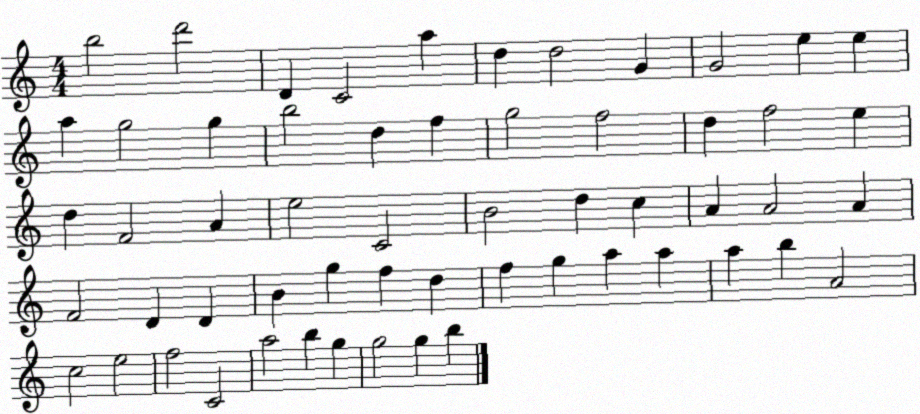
X:1
T:
M:4/4
L:1/8
K:C
b4 d'4 | D2 C4 a2 | d2 d4 G2 | G4 e2 e2 |
a2 g4 g2 | b4 d2 f2 | g4 f4 | d2 f4 e2 |
d2 F4 A2 | e4 C4 | B4 d2 c2 | A2 A4 A2 |
F4 D2 D2 | B2 g2 f2 d2 | f2 g2 a2 a2 | a2 b2 A4 |
c4 e4 | f4 C4 | a4 b2 g2 | g4 g2 b2 |]